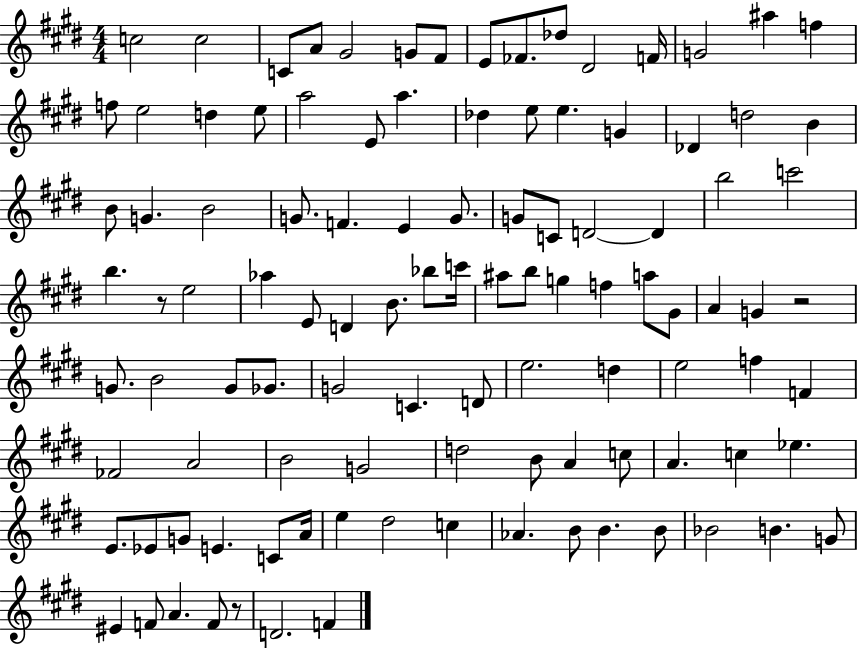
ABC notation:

X:1
T:
M:4/4
L:1/8
K:E
=c4 =c4 | =C A G4 =G F | E _F3/2 _d ^D4 =F/2 | =G4 ^a2 =f2 |
=f e4 =d2 e | a4 E a3 | _d2 e e3 =G2 | _D2 =d4 B2 |
B =G3 B4 | =G3/2 =F3 E2 =G3/2 | =G =C =D4- =D2 | b4 =c'4 |
b3 z e4 | _a2 E =D2 B3/2 _b =c'/2 | ^a b =g2 =f2 =a ^G | A2 =G2 z4 |
=G3/2 B4 =G _G3/2 | =G4 =C3 =D | e6 =d2 | e4 =f2 =F2 |
_F4 A4 | B4 =G4 | =d4 B A2 =c | A3 =c2 _e3 |
E3/2 _E =G =E3 =C A/2 | e2 d4 =c2 | _A3 B B3 B | _B4 =B3 =G |
^E2 =F A3 =F z | =D6 =F2 |]